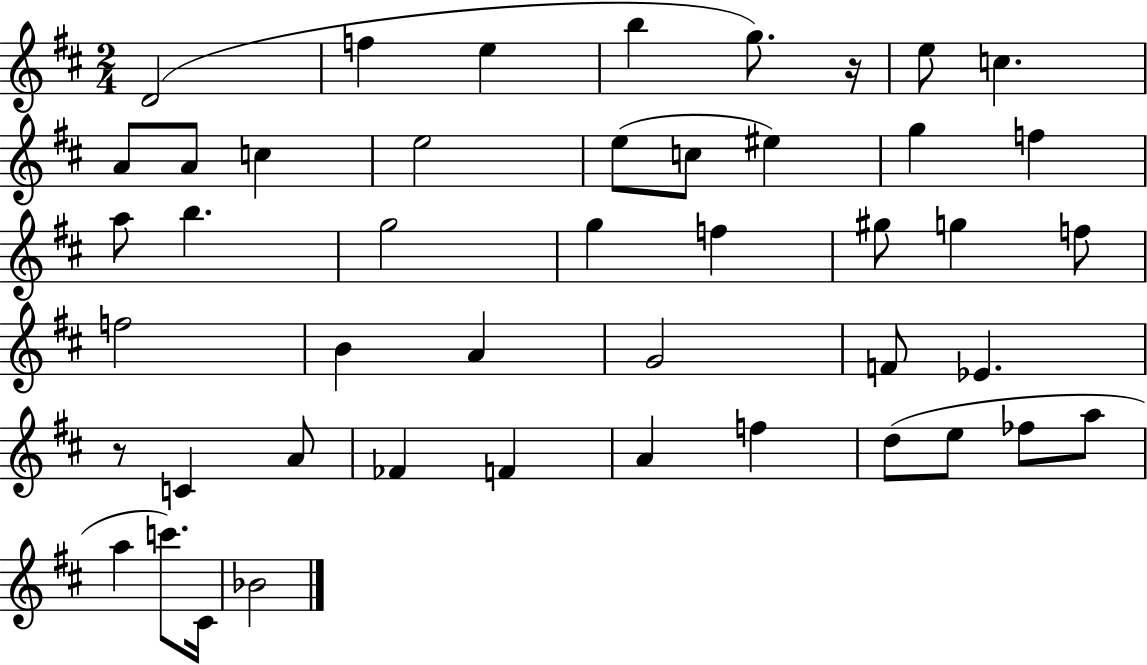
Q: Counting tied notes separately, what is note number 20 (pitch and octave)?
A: G5